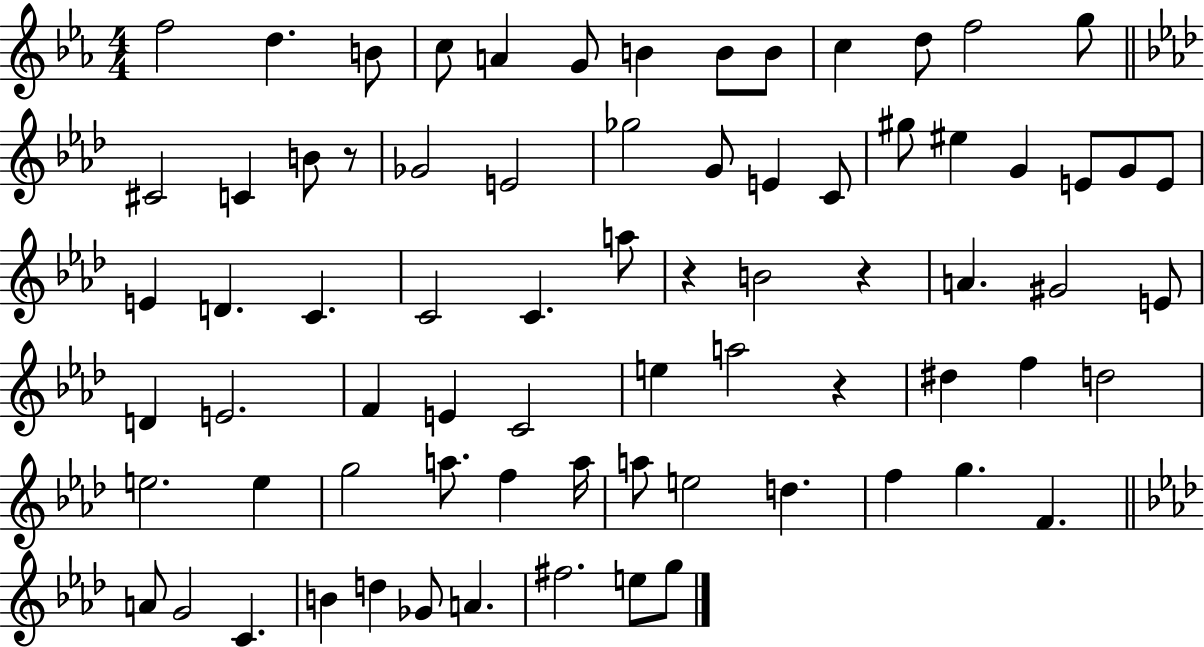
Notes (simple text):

F5/h D5/q. B4/e C5/e A4/q G4/e B4/q B4/e B4/e C5/q D5/e F5/h G5/e C#4/h C4/q B4/e R/e Gb4/h E4/h Gb5/h G4/e E4/q C4/e G#5/e E#5/q G4/q E4/e G4/e E4/e E4/q D4/q. C4/q. C4/h C4/q. A5/e R/q B4/h R/q A4/q. G#4/h E4/e D4/q E4/h. F4/q E4/q C4/h E5/q A5/h R/q D#5/q F5/q D5/h E5/h. E5/q G5/h A5/e. F5/q A5/s A5/e E5/h D5/q. F5/q G5/q. F4/q. A4/e G4/h C4/q. B4/q D5/q Gb4/e A4/q. F#5/h. E5/e G5/e